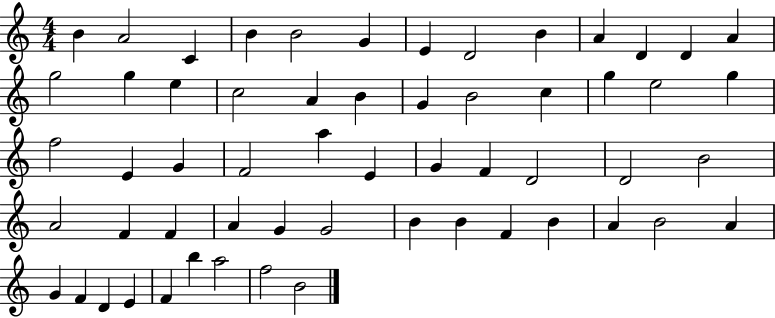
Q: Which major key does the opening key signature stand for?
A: C major